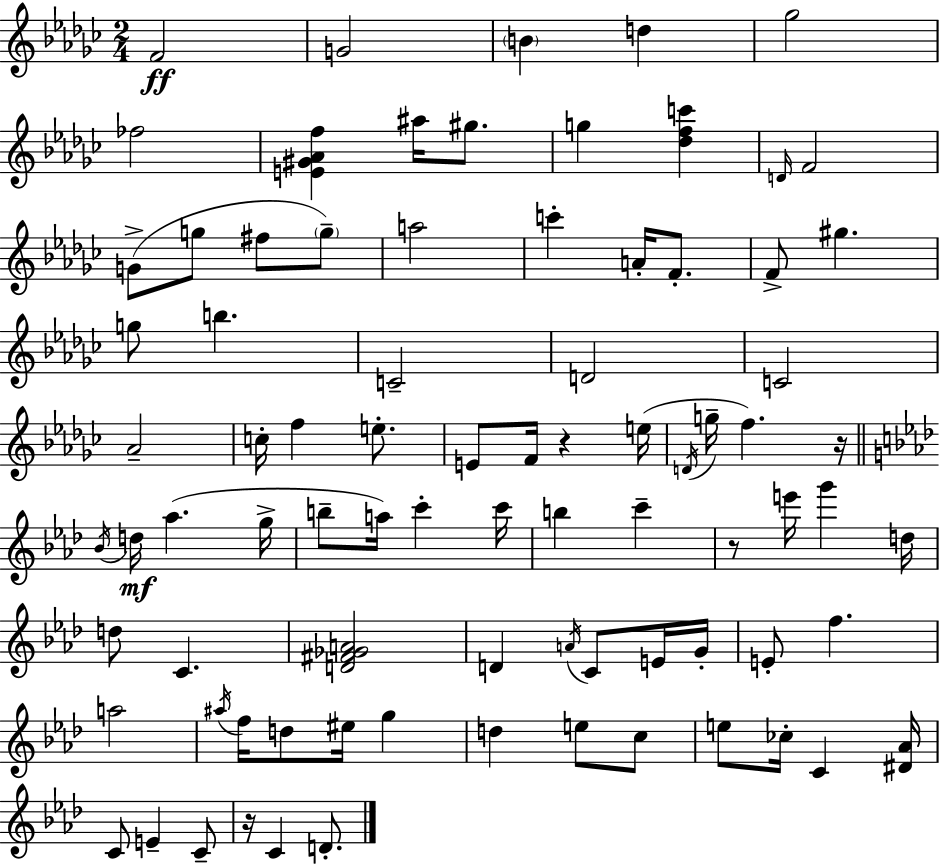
{
  \clef treble
  \numericTimeSignature
  \time 2/4
  \key ees \minor
  f'2\ff | g'2 | \parenthesize b'4 d''4 | ges''2 | \break fes''2 | <e' gis' aes' f''>4 ais''16 gis''8. | g''4 <des'' f'' c'''>4 | \grace { d'16 } f'2 | \break g'8->( g''8 fis''8 \parenthesize g''8--) | a''2 | c'''4-. a'16-. f'8.-. | f'8-> gis''4. | \break g''8 b''4. | c'2-- | d'2 | c'2 | \break aes'2-- | c''16-. f''4 e''8.-. | e'8 f'16 r4 e''16( | \acciaccatura { d'16 } g''16-- f''4.) r16 | \break \bar "||" \break \key aes \major \acciaccatura { bes'16 } d''16\mf aes''4.( g''16-> | b''8-- a''16) c'''4-. c'''16 | b''4 c'''4-- | r8 e'''16 g'''4 d''16 | \break d''8 c'4. | <d' fis' ges' a'>2 | d'4 \acciaccatura { a'16 } c'8 e'16 g'16-. | e'8-. f''4. | \break a''2 | \acciaccatura { ais''16 } f''16 d''8 eis''16 g''4 | d''4 e''8 c''8 | e''8 ces''16-. c'4 <dis' aes'>16 | \break c'8 e'4-- c'8-- | r16 c'4 d'8.-. | \bar "|."
}